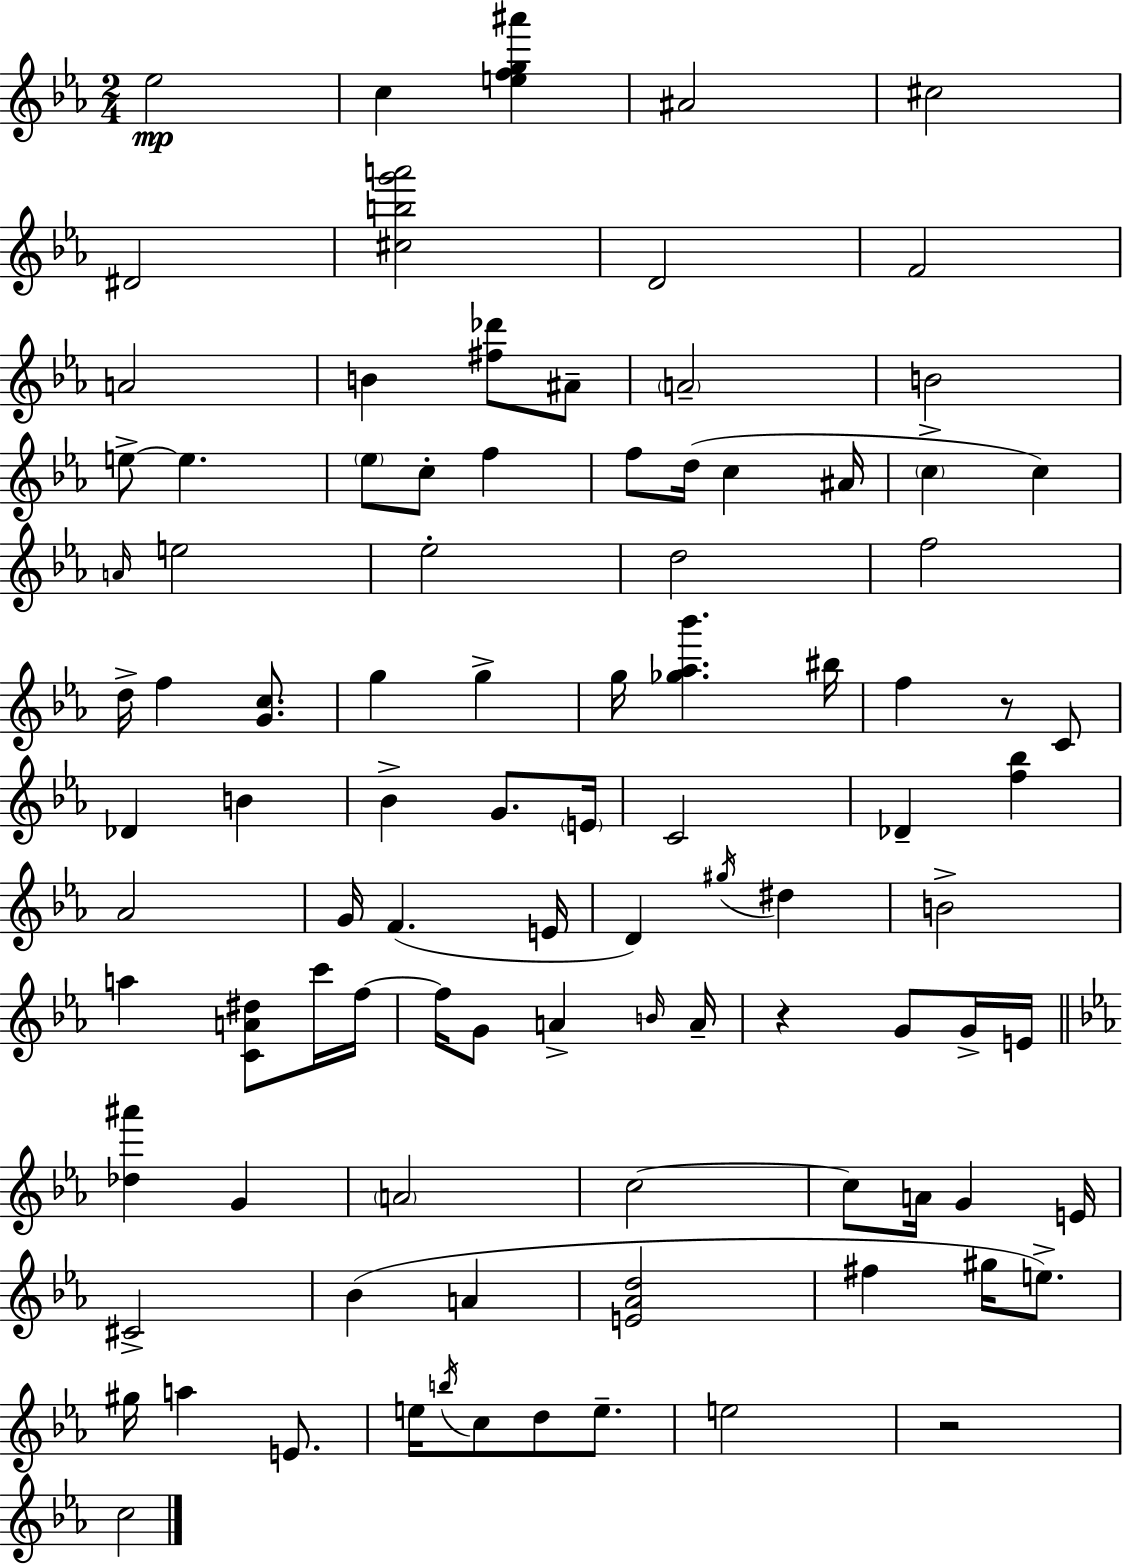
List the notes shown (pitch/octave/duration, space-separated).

Eb5/h C5/q [E5,F5,G5,A#6]/q A#4/h C#5/h D#4/h [C#5,B5,G6,A6]/h D4/h F4/h A4/h B4/q [F#5,Db6]/e A#4/e A4/h B4/h E5/e E5/q. Eb5/e C5/e F5/q F5/e D5/s C5/q A#4/s C5/q C5/q {A4/s} E5/h Eb5/h D5/h F5/h D5/s F5/q [G4,C5]/e. G5/q G5/q G5/s [Gb5,Ab5,Bb6]/q. B#5/s F5/q R/e C4/e Db4/q B4/q Bb4/q G4/e. E4/s C4/h Db4/q [F5,Bb5]/q Ab4/h G4/s F4/q. E4/s D4/q {G#5/s} D#5/q B4/h A5/q [C4,A4,D#5]/e C6/s F5/s F5/s G4/e A4/q {B4/s} A4/s R/q G4/e G4/s E4/s [Db5,A#6]/q G4/q A4/h C5/h C5/e A4/s G4/q E4/s C#4/h Bb4/q A4/q [E4,Ab4,D5]/h F#5/q G#5/s E5/e. G#5/s A5/q E4/e. E5/s {B5/s} C5/e D5/e E5/e. E5/h R/h C5/h